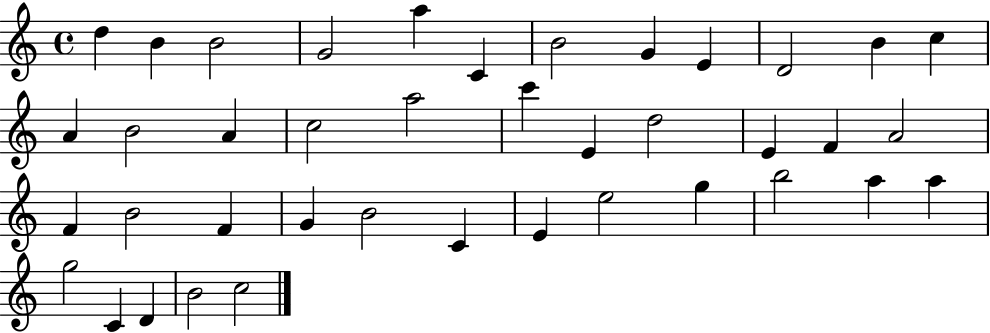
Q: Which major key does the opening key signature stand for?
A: C major